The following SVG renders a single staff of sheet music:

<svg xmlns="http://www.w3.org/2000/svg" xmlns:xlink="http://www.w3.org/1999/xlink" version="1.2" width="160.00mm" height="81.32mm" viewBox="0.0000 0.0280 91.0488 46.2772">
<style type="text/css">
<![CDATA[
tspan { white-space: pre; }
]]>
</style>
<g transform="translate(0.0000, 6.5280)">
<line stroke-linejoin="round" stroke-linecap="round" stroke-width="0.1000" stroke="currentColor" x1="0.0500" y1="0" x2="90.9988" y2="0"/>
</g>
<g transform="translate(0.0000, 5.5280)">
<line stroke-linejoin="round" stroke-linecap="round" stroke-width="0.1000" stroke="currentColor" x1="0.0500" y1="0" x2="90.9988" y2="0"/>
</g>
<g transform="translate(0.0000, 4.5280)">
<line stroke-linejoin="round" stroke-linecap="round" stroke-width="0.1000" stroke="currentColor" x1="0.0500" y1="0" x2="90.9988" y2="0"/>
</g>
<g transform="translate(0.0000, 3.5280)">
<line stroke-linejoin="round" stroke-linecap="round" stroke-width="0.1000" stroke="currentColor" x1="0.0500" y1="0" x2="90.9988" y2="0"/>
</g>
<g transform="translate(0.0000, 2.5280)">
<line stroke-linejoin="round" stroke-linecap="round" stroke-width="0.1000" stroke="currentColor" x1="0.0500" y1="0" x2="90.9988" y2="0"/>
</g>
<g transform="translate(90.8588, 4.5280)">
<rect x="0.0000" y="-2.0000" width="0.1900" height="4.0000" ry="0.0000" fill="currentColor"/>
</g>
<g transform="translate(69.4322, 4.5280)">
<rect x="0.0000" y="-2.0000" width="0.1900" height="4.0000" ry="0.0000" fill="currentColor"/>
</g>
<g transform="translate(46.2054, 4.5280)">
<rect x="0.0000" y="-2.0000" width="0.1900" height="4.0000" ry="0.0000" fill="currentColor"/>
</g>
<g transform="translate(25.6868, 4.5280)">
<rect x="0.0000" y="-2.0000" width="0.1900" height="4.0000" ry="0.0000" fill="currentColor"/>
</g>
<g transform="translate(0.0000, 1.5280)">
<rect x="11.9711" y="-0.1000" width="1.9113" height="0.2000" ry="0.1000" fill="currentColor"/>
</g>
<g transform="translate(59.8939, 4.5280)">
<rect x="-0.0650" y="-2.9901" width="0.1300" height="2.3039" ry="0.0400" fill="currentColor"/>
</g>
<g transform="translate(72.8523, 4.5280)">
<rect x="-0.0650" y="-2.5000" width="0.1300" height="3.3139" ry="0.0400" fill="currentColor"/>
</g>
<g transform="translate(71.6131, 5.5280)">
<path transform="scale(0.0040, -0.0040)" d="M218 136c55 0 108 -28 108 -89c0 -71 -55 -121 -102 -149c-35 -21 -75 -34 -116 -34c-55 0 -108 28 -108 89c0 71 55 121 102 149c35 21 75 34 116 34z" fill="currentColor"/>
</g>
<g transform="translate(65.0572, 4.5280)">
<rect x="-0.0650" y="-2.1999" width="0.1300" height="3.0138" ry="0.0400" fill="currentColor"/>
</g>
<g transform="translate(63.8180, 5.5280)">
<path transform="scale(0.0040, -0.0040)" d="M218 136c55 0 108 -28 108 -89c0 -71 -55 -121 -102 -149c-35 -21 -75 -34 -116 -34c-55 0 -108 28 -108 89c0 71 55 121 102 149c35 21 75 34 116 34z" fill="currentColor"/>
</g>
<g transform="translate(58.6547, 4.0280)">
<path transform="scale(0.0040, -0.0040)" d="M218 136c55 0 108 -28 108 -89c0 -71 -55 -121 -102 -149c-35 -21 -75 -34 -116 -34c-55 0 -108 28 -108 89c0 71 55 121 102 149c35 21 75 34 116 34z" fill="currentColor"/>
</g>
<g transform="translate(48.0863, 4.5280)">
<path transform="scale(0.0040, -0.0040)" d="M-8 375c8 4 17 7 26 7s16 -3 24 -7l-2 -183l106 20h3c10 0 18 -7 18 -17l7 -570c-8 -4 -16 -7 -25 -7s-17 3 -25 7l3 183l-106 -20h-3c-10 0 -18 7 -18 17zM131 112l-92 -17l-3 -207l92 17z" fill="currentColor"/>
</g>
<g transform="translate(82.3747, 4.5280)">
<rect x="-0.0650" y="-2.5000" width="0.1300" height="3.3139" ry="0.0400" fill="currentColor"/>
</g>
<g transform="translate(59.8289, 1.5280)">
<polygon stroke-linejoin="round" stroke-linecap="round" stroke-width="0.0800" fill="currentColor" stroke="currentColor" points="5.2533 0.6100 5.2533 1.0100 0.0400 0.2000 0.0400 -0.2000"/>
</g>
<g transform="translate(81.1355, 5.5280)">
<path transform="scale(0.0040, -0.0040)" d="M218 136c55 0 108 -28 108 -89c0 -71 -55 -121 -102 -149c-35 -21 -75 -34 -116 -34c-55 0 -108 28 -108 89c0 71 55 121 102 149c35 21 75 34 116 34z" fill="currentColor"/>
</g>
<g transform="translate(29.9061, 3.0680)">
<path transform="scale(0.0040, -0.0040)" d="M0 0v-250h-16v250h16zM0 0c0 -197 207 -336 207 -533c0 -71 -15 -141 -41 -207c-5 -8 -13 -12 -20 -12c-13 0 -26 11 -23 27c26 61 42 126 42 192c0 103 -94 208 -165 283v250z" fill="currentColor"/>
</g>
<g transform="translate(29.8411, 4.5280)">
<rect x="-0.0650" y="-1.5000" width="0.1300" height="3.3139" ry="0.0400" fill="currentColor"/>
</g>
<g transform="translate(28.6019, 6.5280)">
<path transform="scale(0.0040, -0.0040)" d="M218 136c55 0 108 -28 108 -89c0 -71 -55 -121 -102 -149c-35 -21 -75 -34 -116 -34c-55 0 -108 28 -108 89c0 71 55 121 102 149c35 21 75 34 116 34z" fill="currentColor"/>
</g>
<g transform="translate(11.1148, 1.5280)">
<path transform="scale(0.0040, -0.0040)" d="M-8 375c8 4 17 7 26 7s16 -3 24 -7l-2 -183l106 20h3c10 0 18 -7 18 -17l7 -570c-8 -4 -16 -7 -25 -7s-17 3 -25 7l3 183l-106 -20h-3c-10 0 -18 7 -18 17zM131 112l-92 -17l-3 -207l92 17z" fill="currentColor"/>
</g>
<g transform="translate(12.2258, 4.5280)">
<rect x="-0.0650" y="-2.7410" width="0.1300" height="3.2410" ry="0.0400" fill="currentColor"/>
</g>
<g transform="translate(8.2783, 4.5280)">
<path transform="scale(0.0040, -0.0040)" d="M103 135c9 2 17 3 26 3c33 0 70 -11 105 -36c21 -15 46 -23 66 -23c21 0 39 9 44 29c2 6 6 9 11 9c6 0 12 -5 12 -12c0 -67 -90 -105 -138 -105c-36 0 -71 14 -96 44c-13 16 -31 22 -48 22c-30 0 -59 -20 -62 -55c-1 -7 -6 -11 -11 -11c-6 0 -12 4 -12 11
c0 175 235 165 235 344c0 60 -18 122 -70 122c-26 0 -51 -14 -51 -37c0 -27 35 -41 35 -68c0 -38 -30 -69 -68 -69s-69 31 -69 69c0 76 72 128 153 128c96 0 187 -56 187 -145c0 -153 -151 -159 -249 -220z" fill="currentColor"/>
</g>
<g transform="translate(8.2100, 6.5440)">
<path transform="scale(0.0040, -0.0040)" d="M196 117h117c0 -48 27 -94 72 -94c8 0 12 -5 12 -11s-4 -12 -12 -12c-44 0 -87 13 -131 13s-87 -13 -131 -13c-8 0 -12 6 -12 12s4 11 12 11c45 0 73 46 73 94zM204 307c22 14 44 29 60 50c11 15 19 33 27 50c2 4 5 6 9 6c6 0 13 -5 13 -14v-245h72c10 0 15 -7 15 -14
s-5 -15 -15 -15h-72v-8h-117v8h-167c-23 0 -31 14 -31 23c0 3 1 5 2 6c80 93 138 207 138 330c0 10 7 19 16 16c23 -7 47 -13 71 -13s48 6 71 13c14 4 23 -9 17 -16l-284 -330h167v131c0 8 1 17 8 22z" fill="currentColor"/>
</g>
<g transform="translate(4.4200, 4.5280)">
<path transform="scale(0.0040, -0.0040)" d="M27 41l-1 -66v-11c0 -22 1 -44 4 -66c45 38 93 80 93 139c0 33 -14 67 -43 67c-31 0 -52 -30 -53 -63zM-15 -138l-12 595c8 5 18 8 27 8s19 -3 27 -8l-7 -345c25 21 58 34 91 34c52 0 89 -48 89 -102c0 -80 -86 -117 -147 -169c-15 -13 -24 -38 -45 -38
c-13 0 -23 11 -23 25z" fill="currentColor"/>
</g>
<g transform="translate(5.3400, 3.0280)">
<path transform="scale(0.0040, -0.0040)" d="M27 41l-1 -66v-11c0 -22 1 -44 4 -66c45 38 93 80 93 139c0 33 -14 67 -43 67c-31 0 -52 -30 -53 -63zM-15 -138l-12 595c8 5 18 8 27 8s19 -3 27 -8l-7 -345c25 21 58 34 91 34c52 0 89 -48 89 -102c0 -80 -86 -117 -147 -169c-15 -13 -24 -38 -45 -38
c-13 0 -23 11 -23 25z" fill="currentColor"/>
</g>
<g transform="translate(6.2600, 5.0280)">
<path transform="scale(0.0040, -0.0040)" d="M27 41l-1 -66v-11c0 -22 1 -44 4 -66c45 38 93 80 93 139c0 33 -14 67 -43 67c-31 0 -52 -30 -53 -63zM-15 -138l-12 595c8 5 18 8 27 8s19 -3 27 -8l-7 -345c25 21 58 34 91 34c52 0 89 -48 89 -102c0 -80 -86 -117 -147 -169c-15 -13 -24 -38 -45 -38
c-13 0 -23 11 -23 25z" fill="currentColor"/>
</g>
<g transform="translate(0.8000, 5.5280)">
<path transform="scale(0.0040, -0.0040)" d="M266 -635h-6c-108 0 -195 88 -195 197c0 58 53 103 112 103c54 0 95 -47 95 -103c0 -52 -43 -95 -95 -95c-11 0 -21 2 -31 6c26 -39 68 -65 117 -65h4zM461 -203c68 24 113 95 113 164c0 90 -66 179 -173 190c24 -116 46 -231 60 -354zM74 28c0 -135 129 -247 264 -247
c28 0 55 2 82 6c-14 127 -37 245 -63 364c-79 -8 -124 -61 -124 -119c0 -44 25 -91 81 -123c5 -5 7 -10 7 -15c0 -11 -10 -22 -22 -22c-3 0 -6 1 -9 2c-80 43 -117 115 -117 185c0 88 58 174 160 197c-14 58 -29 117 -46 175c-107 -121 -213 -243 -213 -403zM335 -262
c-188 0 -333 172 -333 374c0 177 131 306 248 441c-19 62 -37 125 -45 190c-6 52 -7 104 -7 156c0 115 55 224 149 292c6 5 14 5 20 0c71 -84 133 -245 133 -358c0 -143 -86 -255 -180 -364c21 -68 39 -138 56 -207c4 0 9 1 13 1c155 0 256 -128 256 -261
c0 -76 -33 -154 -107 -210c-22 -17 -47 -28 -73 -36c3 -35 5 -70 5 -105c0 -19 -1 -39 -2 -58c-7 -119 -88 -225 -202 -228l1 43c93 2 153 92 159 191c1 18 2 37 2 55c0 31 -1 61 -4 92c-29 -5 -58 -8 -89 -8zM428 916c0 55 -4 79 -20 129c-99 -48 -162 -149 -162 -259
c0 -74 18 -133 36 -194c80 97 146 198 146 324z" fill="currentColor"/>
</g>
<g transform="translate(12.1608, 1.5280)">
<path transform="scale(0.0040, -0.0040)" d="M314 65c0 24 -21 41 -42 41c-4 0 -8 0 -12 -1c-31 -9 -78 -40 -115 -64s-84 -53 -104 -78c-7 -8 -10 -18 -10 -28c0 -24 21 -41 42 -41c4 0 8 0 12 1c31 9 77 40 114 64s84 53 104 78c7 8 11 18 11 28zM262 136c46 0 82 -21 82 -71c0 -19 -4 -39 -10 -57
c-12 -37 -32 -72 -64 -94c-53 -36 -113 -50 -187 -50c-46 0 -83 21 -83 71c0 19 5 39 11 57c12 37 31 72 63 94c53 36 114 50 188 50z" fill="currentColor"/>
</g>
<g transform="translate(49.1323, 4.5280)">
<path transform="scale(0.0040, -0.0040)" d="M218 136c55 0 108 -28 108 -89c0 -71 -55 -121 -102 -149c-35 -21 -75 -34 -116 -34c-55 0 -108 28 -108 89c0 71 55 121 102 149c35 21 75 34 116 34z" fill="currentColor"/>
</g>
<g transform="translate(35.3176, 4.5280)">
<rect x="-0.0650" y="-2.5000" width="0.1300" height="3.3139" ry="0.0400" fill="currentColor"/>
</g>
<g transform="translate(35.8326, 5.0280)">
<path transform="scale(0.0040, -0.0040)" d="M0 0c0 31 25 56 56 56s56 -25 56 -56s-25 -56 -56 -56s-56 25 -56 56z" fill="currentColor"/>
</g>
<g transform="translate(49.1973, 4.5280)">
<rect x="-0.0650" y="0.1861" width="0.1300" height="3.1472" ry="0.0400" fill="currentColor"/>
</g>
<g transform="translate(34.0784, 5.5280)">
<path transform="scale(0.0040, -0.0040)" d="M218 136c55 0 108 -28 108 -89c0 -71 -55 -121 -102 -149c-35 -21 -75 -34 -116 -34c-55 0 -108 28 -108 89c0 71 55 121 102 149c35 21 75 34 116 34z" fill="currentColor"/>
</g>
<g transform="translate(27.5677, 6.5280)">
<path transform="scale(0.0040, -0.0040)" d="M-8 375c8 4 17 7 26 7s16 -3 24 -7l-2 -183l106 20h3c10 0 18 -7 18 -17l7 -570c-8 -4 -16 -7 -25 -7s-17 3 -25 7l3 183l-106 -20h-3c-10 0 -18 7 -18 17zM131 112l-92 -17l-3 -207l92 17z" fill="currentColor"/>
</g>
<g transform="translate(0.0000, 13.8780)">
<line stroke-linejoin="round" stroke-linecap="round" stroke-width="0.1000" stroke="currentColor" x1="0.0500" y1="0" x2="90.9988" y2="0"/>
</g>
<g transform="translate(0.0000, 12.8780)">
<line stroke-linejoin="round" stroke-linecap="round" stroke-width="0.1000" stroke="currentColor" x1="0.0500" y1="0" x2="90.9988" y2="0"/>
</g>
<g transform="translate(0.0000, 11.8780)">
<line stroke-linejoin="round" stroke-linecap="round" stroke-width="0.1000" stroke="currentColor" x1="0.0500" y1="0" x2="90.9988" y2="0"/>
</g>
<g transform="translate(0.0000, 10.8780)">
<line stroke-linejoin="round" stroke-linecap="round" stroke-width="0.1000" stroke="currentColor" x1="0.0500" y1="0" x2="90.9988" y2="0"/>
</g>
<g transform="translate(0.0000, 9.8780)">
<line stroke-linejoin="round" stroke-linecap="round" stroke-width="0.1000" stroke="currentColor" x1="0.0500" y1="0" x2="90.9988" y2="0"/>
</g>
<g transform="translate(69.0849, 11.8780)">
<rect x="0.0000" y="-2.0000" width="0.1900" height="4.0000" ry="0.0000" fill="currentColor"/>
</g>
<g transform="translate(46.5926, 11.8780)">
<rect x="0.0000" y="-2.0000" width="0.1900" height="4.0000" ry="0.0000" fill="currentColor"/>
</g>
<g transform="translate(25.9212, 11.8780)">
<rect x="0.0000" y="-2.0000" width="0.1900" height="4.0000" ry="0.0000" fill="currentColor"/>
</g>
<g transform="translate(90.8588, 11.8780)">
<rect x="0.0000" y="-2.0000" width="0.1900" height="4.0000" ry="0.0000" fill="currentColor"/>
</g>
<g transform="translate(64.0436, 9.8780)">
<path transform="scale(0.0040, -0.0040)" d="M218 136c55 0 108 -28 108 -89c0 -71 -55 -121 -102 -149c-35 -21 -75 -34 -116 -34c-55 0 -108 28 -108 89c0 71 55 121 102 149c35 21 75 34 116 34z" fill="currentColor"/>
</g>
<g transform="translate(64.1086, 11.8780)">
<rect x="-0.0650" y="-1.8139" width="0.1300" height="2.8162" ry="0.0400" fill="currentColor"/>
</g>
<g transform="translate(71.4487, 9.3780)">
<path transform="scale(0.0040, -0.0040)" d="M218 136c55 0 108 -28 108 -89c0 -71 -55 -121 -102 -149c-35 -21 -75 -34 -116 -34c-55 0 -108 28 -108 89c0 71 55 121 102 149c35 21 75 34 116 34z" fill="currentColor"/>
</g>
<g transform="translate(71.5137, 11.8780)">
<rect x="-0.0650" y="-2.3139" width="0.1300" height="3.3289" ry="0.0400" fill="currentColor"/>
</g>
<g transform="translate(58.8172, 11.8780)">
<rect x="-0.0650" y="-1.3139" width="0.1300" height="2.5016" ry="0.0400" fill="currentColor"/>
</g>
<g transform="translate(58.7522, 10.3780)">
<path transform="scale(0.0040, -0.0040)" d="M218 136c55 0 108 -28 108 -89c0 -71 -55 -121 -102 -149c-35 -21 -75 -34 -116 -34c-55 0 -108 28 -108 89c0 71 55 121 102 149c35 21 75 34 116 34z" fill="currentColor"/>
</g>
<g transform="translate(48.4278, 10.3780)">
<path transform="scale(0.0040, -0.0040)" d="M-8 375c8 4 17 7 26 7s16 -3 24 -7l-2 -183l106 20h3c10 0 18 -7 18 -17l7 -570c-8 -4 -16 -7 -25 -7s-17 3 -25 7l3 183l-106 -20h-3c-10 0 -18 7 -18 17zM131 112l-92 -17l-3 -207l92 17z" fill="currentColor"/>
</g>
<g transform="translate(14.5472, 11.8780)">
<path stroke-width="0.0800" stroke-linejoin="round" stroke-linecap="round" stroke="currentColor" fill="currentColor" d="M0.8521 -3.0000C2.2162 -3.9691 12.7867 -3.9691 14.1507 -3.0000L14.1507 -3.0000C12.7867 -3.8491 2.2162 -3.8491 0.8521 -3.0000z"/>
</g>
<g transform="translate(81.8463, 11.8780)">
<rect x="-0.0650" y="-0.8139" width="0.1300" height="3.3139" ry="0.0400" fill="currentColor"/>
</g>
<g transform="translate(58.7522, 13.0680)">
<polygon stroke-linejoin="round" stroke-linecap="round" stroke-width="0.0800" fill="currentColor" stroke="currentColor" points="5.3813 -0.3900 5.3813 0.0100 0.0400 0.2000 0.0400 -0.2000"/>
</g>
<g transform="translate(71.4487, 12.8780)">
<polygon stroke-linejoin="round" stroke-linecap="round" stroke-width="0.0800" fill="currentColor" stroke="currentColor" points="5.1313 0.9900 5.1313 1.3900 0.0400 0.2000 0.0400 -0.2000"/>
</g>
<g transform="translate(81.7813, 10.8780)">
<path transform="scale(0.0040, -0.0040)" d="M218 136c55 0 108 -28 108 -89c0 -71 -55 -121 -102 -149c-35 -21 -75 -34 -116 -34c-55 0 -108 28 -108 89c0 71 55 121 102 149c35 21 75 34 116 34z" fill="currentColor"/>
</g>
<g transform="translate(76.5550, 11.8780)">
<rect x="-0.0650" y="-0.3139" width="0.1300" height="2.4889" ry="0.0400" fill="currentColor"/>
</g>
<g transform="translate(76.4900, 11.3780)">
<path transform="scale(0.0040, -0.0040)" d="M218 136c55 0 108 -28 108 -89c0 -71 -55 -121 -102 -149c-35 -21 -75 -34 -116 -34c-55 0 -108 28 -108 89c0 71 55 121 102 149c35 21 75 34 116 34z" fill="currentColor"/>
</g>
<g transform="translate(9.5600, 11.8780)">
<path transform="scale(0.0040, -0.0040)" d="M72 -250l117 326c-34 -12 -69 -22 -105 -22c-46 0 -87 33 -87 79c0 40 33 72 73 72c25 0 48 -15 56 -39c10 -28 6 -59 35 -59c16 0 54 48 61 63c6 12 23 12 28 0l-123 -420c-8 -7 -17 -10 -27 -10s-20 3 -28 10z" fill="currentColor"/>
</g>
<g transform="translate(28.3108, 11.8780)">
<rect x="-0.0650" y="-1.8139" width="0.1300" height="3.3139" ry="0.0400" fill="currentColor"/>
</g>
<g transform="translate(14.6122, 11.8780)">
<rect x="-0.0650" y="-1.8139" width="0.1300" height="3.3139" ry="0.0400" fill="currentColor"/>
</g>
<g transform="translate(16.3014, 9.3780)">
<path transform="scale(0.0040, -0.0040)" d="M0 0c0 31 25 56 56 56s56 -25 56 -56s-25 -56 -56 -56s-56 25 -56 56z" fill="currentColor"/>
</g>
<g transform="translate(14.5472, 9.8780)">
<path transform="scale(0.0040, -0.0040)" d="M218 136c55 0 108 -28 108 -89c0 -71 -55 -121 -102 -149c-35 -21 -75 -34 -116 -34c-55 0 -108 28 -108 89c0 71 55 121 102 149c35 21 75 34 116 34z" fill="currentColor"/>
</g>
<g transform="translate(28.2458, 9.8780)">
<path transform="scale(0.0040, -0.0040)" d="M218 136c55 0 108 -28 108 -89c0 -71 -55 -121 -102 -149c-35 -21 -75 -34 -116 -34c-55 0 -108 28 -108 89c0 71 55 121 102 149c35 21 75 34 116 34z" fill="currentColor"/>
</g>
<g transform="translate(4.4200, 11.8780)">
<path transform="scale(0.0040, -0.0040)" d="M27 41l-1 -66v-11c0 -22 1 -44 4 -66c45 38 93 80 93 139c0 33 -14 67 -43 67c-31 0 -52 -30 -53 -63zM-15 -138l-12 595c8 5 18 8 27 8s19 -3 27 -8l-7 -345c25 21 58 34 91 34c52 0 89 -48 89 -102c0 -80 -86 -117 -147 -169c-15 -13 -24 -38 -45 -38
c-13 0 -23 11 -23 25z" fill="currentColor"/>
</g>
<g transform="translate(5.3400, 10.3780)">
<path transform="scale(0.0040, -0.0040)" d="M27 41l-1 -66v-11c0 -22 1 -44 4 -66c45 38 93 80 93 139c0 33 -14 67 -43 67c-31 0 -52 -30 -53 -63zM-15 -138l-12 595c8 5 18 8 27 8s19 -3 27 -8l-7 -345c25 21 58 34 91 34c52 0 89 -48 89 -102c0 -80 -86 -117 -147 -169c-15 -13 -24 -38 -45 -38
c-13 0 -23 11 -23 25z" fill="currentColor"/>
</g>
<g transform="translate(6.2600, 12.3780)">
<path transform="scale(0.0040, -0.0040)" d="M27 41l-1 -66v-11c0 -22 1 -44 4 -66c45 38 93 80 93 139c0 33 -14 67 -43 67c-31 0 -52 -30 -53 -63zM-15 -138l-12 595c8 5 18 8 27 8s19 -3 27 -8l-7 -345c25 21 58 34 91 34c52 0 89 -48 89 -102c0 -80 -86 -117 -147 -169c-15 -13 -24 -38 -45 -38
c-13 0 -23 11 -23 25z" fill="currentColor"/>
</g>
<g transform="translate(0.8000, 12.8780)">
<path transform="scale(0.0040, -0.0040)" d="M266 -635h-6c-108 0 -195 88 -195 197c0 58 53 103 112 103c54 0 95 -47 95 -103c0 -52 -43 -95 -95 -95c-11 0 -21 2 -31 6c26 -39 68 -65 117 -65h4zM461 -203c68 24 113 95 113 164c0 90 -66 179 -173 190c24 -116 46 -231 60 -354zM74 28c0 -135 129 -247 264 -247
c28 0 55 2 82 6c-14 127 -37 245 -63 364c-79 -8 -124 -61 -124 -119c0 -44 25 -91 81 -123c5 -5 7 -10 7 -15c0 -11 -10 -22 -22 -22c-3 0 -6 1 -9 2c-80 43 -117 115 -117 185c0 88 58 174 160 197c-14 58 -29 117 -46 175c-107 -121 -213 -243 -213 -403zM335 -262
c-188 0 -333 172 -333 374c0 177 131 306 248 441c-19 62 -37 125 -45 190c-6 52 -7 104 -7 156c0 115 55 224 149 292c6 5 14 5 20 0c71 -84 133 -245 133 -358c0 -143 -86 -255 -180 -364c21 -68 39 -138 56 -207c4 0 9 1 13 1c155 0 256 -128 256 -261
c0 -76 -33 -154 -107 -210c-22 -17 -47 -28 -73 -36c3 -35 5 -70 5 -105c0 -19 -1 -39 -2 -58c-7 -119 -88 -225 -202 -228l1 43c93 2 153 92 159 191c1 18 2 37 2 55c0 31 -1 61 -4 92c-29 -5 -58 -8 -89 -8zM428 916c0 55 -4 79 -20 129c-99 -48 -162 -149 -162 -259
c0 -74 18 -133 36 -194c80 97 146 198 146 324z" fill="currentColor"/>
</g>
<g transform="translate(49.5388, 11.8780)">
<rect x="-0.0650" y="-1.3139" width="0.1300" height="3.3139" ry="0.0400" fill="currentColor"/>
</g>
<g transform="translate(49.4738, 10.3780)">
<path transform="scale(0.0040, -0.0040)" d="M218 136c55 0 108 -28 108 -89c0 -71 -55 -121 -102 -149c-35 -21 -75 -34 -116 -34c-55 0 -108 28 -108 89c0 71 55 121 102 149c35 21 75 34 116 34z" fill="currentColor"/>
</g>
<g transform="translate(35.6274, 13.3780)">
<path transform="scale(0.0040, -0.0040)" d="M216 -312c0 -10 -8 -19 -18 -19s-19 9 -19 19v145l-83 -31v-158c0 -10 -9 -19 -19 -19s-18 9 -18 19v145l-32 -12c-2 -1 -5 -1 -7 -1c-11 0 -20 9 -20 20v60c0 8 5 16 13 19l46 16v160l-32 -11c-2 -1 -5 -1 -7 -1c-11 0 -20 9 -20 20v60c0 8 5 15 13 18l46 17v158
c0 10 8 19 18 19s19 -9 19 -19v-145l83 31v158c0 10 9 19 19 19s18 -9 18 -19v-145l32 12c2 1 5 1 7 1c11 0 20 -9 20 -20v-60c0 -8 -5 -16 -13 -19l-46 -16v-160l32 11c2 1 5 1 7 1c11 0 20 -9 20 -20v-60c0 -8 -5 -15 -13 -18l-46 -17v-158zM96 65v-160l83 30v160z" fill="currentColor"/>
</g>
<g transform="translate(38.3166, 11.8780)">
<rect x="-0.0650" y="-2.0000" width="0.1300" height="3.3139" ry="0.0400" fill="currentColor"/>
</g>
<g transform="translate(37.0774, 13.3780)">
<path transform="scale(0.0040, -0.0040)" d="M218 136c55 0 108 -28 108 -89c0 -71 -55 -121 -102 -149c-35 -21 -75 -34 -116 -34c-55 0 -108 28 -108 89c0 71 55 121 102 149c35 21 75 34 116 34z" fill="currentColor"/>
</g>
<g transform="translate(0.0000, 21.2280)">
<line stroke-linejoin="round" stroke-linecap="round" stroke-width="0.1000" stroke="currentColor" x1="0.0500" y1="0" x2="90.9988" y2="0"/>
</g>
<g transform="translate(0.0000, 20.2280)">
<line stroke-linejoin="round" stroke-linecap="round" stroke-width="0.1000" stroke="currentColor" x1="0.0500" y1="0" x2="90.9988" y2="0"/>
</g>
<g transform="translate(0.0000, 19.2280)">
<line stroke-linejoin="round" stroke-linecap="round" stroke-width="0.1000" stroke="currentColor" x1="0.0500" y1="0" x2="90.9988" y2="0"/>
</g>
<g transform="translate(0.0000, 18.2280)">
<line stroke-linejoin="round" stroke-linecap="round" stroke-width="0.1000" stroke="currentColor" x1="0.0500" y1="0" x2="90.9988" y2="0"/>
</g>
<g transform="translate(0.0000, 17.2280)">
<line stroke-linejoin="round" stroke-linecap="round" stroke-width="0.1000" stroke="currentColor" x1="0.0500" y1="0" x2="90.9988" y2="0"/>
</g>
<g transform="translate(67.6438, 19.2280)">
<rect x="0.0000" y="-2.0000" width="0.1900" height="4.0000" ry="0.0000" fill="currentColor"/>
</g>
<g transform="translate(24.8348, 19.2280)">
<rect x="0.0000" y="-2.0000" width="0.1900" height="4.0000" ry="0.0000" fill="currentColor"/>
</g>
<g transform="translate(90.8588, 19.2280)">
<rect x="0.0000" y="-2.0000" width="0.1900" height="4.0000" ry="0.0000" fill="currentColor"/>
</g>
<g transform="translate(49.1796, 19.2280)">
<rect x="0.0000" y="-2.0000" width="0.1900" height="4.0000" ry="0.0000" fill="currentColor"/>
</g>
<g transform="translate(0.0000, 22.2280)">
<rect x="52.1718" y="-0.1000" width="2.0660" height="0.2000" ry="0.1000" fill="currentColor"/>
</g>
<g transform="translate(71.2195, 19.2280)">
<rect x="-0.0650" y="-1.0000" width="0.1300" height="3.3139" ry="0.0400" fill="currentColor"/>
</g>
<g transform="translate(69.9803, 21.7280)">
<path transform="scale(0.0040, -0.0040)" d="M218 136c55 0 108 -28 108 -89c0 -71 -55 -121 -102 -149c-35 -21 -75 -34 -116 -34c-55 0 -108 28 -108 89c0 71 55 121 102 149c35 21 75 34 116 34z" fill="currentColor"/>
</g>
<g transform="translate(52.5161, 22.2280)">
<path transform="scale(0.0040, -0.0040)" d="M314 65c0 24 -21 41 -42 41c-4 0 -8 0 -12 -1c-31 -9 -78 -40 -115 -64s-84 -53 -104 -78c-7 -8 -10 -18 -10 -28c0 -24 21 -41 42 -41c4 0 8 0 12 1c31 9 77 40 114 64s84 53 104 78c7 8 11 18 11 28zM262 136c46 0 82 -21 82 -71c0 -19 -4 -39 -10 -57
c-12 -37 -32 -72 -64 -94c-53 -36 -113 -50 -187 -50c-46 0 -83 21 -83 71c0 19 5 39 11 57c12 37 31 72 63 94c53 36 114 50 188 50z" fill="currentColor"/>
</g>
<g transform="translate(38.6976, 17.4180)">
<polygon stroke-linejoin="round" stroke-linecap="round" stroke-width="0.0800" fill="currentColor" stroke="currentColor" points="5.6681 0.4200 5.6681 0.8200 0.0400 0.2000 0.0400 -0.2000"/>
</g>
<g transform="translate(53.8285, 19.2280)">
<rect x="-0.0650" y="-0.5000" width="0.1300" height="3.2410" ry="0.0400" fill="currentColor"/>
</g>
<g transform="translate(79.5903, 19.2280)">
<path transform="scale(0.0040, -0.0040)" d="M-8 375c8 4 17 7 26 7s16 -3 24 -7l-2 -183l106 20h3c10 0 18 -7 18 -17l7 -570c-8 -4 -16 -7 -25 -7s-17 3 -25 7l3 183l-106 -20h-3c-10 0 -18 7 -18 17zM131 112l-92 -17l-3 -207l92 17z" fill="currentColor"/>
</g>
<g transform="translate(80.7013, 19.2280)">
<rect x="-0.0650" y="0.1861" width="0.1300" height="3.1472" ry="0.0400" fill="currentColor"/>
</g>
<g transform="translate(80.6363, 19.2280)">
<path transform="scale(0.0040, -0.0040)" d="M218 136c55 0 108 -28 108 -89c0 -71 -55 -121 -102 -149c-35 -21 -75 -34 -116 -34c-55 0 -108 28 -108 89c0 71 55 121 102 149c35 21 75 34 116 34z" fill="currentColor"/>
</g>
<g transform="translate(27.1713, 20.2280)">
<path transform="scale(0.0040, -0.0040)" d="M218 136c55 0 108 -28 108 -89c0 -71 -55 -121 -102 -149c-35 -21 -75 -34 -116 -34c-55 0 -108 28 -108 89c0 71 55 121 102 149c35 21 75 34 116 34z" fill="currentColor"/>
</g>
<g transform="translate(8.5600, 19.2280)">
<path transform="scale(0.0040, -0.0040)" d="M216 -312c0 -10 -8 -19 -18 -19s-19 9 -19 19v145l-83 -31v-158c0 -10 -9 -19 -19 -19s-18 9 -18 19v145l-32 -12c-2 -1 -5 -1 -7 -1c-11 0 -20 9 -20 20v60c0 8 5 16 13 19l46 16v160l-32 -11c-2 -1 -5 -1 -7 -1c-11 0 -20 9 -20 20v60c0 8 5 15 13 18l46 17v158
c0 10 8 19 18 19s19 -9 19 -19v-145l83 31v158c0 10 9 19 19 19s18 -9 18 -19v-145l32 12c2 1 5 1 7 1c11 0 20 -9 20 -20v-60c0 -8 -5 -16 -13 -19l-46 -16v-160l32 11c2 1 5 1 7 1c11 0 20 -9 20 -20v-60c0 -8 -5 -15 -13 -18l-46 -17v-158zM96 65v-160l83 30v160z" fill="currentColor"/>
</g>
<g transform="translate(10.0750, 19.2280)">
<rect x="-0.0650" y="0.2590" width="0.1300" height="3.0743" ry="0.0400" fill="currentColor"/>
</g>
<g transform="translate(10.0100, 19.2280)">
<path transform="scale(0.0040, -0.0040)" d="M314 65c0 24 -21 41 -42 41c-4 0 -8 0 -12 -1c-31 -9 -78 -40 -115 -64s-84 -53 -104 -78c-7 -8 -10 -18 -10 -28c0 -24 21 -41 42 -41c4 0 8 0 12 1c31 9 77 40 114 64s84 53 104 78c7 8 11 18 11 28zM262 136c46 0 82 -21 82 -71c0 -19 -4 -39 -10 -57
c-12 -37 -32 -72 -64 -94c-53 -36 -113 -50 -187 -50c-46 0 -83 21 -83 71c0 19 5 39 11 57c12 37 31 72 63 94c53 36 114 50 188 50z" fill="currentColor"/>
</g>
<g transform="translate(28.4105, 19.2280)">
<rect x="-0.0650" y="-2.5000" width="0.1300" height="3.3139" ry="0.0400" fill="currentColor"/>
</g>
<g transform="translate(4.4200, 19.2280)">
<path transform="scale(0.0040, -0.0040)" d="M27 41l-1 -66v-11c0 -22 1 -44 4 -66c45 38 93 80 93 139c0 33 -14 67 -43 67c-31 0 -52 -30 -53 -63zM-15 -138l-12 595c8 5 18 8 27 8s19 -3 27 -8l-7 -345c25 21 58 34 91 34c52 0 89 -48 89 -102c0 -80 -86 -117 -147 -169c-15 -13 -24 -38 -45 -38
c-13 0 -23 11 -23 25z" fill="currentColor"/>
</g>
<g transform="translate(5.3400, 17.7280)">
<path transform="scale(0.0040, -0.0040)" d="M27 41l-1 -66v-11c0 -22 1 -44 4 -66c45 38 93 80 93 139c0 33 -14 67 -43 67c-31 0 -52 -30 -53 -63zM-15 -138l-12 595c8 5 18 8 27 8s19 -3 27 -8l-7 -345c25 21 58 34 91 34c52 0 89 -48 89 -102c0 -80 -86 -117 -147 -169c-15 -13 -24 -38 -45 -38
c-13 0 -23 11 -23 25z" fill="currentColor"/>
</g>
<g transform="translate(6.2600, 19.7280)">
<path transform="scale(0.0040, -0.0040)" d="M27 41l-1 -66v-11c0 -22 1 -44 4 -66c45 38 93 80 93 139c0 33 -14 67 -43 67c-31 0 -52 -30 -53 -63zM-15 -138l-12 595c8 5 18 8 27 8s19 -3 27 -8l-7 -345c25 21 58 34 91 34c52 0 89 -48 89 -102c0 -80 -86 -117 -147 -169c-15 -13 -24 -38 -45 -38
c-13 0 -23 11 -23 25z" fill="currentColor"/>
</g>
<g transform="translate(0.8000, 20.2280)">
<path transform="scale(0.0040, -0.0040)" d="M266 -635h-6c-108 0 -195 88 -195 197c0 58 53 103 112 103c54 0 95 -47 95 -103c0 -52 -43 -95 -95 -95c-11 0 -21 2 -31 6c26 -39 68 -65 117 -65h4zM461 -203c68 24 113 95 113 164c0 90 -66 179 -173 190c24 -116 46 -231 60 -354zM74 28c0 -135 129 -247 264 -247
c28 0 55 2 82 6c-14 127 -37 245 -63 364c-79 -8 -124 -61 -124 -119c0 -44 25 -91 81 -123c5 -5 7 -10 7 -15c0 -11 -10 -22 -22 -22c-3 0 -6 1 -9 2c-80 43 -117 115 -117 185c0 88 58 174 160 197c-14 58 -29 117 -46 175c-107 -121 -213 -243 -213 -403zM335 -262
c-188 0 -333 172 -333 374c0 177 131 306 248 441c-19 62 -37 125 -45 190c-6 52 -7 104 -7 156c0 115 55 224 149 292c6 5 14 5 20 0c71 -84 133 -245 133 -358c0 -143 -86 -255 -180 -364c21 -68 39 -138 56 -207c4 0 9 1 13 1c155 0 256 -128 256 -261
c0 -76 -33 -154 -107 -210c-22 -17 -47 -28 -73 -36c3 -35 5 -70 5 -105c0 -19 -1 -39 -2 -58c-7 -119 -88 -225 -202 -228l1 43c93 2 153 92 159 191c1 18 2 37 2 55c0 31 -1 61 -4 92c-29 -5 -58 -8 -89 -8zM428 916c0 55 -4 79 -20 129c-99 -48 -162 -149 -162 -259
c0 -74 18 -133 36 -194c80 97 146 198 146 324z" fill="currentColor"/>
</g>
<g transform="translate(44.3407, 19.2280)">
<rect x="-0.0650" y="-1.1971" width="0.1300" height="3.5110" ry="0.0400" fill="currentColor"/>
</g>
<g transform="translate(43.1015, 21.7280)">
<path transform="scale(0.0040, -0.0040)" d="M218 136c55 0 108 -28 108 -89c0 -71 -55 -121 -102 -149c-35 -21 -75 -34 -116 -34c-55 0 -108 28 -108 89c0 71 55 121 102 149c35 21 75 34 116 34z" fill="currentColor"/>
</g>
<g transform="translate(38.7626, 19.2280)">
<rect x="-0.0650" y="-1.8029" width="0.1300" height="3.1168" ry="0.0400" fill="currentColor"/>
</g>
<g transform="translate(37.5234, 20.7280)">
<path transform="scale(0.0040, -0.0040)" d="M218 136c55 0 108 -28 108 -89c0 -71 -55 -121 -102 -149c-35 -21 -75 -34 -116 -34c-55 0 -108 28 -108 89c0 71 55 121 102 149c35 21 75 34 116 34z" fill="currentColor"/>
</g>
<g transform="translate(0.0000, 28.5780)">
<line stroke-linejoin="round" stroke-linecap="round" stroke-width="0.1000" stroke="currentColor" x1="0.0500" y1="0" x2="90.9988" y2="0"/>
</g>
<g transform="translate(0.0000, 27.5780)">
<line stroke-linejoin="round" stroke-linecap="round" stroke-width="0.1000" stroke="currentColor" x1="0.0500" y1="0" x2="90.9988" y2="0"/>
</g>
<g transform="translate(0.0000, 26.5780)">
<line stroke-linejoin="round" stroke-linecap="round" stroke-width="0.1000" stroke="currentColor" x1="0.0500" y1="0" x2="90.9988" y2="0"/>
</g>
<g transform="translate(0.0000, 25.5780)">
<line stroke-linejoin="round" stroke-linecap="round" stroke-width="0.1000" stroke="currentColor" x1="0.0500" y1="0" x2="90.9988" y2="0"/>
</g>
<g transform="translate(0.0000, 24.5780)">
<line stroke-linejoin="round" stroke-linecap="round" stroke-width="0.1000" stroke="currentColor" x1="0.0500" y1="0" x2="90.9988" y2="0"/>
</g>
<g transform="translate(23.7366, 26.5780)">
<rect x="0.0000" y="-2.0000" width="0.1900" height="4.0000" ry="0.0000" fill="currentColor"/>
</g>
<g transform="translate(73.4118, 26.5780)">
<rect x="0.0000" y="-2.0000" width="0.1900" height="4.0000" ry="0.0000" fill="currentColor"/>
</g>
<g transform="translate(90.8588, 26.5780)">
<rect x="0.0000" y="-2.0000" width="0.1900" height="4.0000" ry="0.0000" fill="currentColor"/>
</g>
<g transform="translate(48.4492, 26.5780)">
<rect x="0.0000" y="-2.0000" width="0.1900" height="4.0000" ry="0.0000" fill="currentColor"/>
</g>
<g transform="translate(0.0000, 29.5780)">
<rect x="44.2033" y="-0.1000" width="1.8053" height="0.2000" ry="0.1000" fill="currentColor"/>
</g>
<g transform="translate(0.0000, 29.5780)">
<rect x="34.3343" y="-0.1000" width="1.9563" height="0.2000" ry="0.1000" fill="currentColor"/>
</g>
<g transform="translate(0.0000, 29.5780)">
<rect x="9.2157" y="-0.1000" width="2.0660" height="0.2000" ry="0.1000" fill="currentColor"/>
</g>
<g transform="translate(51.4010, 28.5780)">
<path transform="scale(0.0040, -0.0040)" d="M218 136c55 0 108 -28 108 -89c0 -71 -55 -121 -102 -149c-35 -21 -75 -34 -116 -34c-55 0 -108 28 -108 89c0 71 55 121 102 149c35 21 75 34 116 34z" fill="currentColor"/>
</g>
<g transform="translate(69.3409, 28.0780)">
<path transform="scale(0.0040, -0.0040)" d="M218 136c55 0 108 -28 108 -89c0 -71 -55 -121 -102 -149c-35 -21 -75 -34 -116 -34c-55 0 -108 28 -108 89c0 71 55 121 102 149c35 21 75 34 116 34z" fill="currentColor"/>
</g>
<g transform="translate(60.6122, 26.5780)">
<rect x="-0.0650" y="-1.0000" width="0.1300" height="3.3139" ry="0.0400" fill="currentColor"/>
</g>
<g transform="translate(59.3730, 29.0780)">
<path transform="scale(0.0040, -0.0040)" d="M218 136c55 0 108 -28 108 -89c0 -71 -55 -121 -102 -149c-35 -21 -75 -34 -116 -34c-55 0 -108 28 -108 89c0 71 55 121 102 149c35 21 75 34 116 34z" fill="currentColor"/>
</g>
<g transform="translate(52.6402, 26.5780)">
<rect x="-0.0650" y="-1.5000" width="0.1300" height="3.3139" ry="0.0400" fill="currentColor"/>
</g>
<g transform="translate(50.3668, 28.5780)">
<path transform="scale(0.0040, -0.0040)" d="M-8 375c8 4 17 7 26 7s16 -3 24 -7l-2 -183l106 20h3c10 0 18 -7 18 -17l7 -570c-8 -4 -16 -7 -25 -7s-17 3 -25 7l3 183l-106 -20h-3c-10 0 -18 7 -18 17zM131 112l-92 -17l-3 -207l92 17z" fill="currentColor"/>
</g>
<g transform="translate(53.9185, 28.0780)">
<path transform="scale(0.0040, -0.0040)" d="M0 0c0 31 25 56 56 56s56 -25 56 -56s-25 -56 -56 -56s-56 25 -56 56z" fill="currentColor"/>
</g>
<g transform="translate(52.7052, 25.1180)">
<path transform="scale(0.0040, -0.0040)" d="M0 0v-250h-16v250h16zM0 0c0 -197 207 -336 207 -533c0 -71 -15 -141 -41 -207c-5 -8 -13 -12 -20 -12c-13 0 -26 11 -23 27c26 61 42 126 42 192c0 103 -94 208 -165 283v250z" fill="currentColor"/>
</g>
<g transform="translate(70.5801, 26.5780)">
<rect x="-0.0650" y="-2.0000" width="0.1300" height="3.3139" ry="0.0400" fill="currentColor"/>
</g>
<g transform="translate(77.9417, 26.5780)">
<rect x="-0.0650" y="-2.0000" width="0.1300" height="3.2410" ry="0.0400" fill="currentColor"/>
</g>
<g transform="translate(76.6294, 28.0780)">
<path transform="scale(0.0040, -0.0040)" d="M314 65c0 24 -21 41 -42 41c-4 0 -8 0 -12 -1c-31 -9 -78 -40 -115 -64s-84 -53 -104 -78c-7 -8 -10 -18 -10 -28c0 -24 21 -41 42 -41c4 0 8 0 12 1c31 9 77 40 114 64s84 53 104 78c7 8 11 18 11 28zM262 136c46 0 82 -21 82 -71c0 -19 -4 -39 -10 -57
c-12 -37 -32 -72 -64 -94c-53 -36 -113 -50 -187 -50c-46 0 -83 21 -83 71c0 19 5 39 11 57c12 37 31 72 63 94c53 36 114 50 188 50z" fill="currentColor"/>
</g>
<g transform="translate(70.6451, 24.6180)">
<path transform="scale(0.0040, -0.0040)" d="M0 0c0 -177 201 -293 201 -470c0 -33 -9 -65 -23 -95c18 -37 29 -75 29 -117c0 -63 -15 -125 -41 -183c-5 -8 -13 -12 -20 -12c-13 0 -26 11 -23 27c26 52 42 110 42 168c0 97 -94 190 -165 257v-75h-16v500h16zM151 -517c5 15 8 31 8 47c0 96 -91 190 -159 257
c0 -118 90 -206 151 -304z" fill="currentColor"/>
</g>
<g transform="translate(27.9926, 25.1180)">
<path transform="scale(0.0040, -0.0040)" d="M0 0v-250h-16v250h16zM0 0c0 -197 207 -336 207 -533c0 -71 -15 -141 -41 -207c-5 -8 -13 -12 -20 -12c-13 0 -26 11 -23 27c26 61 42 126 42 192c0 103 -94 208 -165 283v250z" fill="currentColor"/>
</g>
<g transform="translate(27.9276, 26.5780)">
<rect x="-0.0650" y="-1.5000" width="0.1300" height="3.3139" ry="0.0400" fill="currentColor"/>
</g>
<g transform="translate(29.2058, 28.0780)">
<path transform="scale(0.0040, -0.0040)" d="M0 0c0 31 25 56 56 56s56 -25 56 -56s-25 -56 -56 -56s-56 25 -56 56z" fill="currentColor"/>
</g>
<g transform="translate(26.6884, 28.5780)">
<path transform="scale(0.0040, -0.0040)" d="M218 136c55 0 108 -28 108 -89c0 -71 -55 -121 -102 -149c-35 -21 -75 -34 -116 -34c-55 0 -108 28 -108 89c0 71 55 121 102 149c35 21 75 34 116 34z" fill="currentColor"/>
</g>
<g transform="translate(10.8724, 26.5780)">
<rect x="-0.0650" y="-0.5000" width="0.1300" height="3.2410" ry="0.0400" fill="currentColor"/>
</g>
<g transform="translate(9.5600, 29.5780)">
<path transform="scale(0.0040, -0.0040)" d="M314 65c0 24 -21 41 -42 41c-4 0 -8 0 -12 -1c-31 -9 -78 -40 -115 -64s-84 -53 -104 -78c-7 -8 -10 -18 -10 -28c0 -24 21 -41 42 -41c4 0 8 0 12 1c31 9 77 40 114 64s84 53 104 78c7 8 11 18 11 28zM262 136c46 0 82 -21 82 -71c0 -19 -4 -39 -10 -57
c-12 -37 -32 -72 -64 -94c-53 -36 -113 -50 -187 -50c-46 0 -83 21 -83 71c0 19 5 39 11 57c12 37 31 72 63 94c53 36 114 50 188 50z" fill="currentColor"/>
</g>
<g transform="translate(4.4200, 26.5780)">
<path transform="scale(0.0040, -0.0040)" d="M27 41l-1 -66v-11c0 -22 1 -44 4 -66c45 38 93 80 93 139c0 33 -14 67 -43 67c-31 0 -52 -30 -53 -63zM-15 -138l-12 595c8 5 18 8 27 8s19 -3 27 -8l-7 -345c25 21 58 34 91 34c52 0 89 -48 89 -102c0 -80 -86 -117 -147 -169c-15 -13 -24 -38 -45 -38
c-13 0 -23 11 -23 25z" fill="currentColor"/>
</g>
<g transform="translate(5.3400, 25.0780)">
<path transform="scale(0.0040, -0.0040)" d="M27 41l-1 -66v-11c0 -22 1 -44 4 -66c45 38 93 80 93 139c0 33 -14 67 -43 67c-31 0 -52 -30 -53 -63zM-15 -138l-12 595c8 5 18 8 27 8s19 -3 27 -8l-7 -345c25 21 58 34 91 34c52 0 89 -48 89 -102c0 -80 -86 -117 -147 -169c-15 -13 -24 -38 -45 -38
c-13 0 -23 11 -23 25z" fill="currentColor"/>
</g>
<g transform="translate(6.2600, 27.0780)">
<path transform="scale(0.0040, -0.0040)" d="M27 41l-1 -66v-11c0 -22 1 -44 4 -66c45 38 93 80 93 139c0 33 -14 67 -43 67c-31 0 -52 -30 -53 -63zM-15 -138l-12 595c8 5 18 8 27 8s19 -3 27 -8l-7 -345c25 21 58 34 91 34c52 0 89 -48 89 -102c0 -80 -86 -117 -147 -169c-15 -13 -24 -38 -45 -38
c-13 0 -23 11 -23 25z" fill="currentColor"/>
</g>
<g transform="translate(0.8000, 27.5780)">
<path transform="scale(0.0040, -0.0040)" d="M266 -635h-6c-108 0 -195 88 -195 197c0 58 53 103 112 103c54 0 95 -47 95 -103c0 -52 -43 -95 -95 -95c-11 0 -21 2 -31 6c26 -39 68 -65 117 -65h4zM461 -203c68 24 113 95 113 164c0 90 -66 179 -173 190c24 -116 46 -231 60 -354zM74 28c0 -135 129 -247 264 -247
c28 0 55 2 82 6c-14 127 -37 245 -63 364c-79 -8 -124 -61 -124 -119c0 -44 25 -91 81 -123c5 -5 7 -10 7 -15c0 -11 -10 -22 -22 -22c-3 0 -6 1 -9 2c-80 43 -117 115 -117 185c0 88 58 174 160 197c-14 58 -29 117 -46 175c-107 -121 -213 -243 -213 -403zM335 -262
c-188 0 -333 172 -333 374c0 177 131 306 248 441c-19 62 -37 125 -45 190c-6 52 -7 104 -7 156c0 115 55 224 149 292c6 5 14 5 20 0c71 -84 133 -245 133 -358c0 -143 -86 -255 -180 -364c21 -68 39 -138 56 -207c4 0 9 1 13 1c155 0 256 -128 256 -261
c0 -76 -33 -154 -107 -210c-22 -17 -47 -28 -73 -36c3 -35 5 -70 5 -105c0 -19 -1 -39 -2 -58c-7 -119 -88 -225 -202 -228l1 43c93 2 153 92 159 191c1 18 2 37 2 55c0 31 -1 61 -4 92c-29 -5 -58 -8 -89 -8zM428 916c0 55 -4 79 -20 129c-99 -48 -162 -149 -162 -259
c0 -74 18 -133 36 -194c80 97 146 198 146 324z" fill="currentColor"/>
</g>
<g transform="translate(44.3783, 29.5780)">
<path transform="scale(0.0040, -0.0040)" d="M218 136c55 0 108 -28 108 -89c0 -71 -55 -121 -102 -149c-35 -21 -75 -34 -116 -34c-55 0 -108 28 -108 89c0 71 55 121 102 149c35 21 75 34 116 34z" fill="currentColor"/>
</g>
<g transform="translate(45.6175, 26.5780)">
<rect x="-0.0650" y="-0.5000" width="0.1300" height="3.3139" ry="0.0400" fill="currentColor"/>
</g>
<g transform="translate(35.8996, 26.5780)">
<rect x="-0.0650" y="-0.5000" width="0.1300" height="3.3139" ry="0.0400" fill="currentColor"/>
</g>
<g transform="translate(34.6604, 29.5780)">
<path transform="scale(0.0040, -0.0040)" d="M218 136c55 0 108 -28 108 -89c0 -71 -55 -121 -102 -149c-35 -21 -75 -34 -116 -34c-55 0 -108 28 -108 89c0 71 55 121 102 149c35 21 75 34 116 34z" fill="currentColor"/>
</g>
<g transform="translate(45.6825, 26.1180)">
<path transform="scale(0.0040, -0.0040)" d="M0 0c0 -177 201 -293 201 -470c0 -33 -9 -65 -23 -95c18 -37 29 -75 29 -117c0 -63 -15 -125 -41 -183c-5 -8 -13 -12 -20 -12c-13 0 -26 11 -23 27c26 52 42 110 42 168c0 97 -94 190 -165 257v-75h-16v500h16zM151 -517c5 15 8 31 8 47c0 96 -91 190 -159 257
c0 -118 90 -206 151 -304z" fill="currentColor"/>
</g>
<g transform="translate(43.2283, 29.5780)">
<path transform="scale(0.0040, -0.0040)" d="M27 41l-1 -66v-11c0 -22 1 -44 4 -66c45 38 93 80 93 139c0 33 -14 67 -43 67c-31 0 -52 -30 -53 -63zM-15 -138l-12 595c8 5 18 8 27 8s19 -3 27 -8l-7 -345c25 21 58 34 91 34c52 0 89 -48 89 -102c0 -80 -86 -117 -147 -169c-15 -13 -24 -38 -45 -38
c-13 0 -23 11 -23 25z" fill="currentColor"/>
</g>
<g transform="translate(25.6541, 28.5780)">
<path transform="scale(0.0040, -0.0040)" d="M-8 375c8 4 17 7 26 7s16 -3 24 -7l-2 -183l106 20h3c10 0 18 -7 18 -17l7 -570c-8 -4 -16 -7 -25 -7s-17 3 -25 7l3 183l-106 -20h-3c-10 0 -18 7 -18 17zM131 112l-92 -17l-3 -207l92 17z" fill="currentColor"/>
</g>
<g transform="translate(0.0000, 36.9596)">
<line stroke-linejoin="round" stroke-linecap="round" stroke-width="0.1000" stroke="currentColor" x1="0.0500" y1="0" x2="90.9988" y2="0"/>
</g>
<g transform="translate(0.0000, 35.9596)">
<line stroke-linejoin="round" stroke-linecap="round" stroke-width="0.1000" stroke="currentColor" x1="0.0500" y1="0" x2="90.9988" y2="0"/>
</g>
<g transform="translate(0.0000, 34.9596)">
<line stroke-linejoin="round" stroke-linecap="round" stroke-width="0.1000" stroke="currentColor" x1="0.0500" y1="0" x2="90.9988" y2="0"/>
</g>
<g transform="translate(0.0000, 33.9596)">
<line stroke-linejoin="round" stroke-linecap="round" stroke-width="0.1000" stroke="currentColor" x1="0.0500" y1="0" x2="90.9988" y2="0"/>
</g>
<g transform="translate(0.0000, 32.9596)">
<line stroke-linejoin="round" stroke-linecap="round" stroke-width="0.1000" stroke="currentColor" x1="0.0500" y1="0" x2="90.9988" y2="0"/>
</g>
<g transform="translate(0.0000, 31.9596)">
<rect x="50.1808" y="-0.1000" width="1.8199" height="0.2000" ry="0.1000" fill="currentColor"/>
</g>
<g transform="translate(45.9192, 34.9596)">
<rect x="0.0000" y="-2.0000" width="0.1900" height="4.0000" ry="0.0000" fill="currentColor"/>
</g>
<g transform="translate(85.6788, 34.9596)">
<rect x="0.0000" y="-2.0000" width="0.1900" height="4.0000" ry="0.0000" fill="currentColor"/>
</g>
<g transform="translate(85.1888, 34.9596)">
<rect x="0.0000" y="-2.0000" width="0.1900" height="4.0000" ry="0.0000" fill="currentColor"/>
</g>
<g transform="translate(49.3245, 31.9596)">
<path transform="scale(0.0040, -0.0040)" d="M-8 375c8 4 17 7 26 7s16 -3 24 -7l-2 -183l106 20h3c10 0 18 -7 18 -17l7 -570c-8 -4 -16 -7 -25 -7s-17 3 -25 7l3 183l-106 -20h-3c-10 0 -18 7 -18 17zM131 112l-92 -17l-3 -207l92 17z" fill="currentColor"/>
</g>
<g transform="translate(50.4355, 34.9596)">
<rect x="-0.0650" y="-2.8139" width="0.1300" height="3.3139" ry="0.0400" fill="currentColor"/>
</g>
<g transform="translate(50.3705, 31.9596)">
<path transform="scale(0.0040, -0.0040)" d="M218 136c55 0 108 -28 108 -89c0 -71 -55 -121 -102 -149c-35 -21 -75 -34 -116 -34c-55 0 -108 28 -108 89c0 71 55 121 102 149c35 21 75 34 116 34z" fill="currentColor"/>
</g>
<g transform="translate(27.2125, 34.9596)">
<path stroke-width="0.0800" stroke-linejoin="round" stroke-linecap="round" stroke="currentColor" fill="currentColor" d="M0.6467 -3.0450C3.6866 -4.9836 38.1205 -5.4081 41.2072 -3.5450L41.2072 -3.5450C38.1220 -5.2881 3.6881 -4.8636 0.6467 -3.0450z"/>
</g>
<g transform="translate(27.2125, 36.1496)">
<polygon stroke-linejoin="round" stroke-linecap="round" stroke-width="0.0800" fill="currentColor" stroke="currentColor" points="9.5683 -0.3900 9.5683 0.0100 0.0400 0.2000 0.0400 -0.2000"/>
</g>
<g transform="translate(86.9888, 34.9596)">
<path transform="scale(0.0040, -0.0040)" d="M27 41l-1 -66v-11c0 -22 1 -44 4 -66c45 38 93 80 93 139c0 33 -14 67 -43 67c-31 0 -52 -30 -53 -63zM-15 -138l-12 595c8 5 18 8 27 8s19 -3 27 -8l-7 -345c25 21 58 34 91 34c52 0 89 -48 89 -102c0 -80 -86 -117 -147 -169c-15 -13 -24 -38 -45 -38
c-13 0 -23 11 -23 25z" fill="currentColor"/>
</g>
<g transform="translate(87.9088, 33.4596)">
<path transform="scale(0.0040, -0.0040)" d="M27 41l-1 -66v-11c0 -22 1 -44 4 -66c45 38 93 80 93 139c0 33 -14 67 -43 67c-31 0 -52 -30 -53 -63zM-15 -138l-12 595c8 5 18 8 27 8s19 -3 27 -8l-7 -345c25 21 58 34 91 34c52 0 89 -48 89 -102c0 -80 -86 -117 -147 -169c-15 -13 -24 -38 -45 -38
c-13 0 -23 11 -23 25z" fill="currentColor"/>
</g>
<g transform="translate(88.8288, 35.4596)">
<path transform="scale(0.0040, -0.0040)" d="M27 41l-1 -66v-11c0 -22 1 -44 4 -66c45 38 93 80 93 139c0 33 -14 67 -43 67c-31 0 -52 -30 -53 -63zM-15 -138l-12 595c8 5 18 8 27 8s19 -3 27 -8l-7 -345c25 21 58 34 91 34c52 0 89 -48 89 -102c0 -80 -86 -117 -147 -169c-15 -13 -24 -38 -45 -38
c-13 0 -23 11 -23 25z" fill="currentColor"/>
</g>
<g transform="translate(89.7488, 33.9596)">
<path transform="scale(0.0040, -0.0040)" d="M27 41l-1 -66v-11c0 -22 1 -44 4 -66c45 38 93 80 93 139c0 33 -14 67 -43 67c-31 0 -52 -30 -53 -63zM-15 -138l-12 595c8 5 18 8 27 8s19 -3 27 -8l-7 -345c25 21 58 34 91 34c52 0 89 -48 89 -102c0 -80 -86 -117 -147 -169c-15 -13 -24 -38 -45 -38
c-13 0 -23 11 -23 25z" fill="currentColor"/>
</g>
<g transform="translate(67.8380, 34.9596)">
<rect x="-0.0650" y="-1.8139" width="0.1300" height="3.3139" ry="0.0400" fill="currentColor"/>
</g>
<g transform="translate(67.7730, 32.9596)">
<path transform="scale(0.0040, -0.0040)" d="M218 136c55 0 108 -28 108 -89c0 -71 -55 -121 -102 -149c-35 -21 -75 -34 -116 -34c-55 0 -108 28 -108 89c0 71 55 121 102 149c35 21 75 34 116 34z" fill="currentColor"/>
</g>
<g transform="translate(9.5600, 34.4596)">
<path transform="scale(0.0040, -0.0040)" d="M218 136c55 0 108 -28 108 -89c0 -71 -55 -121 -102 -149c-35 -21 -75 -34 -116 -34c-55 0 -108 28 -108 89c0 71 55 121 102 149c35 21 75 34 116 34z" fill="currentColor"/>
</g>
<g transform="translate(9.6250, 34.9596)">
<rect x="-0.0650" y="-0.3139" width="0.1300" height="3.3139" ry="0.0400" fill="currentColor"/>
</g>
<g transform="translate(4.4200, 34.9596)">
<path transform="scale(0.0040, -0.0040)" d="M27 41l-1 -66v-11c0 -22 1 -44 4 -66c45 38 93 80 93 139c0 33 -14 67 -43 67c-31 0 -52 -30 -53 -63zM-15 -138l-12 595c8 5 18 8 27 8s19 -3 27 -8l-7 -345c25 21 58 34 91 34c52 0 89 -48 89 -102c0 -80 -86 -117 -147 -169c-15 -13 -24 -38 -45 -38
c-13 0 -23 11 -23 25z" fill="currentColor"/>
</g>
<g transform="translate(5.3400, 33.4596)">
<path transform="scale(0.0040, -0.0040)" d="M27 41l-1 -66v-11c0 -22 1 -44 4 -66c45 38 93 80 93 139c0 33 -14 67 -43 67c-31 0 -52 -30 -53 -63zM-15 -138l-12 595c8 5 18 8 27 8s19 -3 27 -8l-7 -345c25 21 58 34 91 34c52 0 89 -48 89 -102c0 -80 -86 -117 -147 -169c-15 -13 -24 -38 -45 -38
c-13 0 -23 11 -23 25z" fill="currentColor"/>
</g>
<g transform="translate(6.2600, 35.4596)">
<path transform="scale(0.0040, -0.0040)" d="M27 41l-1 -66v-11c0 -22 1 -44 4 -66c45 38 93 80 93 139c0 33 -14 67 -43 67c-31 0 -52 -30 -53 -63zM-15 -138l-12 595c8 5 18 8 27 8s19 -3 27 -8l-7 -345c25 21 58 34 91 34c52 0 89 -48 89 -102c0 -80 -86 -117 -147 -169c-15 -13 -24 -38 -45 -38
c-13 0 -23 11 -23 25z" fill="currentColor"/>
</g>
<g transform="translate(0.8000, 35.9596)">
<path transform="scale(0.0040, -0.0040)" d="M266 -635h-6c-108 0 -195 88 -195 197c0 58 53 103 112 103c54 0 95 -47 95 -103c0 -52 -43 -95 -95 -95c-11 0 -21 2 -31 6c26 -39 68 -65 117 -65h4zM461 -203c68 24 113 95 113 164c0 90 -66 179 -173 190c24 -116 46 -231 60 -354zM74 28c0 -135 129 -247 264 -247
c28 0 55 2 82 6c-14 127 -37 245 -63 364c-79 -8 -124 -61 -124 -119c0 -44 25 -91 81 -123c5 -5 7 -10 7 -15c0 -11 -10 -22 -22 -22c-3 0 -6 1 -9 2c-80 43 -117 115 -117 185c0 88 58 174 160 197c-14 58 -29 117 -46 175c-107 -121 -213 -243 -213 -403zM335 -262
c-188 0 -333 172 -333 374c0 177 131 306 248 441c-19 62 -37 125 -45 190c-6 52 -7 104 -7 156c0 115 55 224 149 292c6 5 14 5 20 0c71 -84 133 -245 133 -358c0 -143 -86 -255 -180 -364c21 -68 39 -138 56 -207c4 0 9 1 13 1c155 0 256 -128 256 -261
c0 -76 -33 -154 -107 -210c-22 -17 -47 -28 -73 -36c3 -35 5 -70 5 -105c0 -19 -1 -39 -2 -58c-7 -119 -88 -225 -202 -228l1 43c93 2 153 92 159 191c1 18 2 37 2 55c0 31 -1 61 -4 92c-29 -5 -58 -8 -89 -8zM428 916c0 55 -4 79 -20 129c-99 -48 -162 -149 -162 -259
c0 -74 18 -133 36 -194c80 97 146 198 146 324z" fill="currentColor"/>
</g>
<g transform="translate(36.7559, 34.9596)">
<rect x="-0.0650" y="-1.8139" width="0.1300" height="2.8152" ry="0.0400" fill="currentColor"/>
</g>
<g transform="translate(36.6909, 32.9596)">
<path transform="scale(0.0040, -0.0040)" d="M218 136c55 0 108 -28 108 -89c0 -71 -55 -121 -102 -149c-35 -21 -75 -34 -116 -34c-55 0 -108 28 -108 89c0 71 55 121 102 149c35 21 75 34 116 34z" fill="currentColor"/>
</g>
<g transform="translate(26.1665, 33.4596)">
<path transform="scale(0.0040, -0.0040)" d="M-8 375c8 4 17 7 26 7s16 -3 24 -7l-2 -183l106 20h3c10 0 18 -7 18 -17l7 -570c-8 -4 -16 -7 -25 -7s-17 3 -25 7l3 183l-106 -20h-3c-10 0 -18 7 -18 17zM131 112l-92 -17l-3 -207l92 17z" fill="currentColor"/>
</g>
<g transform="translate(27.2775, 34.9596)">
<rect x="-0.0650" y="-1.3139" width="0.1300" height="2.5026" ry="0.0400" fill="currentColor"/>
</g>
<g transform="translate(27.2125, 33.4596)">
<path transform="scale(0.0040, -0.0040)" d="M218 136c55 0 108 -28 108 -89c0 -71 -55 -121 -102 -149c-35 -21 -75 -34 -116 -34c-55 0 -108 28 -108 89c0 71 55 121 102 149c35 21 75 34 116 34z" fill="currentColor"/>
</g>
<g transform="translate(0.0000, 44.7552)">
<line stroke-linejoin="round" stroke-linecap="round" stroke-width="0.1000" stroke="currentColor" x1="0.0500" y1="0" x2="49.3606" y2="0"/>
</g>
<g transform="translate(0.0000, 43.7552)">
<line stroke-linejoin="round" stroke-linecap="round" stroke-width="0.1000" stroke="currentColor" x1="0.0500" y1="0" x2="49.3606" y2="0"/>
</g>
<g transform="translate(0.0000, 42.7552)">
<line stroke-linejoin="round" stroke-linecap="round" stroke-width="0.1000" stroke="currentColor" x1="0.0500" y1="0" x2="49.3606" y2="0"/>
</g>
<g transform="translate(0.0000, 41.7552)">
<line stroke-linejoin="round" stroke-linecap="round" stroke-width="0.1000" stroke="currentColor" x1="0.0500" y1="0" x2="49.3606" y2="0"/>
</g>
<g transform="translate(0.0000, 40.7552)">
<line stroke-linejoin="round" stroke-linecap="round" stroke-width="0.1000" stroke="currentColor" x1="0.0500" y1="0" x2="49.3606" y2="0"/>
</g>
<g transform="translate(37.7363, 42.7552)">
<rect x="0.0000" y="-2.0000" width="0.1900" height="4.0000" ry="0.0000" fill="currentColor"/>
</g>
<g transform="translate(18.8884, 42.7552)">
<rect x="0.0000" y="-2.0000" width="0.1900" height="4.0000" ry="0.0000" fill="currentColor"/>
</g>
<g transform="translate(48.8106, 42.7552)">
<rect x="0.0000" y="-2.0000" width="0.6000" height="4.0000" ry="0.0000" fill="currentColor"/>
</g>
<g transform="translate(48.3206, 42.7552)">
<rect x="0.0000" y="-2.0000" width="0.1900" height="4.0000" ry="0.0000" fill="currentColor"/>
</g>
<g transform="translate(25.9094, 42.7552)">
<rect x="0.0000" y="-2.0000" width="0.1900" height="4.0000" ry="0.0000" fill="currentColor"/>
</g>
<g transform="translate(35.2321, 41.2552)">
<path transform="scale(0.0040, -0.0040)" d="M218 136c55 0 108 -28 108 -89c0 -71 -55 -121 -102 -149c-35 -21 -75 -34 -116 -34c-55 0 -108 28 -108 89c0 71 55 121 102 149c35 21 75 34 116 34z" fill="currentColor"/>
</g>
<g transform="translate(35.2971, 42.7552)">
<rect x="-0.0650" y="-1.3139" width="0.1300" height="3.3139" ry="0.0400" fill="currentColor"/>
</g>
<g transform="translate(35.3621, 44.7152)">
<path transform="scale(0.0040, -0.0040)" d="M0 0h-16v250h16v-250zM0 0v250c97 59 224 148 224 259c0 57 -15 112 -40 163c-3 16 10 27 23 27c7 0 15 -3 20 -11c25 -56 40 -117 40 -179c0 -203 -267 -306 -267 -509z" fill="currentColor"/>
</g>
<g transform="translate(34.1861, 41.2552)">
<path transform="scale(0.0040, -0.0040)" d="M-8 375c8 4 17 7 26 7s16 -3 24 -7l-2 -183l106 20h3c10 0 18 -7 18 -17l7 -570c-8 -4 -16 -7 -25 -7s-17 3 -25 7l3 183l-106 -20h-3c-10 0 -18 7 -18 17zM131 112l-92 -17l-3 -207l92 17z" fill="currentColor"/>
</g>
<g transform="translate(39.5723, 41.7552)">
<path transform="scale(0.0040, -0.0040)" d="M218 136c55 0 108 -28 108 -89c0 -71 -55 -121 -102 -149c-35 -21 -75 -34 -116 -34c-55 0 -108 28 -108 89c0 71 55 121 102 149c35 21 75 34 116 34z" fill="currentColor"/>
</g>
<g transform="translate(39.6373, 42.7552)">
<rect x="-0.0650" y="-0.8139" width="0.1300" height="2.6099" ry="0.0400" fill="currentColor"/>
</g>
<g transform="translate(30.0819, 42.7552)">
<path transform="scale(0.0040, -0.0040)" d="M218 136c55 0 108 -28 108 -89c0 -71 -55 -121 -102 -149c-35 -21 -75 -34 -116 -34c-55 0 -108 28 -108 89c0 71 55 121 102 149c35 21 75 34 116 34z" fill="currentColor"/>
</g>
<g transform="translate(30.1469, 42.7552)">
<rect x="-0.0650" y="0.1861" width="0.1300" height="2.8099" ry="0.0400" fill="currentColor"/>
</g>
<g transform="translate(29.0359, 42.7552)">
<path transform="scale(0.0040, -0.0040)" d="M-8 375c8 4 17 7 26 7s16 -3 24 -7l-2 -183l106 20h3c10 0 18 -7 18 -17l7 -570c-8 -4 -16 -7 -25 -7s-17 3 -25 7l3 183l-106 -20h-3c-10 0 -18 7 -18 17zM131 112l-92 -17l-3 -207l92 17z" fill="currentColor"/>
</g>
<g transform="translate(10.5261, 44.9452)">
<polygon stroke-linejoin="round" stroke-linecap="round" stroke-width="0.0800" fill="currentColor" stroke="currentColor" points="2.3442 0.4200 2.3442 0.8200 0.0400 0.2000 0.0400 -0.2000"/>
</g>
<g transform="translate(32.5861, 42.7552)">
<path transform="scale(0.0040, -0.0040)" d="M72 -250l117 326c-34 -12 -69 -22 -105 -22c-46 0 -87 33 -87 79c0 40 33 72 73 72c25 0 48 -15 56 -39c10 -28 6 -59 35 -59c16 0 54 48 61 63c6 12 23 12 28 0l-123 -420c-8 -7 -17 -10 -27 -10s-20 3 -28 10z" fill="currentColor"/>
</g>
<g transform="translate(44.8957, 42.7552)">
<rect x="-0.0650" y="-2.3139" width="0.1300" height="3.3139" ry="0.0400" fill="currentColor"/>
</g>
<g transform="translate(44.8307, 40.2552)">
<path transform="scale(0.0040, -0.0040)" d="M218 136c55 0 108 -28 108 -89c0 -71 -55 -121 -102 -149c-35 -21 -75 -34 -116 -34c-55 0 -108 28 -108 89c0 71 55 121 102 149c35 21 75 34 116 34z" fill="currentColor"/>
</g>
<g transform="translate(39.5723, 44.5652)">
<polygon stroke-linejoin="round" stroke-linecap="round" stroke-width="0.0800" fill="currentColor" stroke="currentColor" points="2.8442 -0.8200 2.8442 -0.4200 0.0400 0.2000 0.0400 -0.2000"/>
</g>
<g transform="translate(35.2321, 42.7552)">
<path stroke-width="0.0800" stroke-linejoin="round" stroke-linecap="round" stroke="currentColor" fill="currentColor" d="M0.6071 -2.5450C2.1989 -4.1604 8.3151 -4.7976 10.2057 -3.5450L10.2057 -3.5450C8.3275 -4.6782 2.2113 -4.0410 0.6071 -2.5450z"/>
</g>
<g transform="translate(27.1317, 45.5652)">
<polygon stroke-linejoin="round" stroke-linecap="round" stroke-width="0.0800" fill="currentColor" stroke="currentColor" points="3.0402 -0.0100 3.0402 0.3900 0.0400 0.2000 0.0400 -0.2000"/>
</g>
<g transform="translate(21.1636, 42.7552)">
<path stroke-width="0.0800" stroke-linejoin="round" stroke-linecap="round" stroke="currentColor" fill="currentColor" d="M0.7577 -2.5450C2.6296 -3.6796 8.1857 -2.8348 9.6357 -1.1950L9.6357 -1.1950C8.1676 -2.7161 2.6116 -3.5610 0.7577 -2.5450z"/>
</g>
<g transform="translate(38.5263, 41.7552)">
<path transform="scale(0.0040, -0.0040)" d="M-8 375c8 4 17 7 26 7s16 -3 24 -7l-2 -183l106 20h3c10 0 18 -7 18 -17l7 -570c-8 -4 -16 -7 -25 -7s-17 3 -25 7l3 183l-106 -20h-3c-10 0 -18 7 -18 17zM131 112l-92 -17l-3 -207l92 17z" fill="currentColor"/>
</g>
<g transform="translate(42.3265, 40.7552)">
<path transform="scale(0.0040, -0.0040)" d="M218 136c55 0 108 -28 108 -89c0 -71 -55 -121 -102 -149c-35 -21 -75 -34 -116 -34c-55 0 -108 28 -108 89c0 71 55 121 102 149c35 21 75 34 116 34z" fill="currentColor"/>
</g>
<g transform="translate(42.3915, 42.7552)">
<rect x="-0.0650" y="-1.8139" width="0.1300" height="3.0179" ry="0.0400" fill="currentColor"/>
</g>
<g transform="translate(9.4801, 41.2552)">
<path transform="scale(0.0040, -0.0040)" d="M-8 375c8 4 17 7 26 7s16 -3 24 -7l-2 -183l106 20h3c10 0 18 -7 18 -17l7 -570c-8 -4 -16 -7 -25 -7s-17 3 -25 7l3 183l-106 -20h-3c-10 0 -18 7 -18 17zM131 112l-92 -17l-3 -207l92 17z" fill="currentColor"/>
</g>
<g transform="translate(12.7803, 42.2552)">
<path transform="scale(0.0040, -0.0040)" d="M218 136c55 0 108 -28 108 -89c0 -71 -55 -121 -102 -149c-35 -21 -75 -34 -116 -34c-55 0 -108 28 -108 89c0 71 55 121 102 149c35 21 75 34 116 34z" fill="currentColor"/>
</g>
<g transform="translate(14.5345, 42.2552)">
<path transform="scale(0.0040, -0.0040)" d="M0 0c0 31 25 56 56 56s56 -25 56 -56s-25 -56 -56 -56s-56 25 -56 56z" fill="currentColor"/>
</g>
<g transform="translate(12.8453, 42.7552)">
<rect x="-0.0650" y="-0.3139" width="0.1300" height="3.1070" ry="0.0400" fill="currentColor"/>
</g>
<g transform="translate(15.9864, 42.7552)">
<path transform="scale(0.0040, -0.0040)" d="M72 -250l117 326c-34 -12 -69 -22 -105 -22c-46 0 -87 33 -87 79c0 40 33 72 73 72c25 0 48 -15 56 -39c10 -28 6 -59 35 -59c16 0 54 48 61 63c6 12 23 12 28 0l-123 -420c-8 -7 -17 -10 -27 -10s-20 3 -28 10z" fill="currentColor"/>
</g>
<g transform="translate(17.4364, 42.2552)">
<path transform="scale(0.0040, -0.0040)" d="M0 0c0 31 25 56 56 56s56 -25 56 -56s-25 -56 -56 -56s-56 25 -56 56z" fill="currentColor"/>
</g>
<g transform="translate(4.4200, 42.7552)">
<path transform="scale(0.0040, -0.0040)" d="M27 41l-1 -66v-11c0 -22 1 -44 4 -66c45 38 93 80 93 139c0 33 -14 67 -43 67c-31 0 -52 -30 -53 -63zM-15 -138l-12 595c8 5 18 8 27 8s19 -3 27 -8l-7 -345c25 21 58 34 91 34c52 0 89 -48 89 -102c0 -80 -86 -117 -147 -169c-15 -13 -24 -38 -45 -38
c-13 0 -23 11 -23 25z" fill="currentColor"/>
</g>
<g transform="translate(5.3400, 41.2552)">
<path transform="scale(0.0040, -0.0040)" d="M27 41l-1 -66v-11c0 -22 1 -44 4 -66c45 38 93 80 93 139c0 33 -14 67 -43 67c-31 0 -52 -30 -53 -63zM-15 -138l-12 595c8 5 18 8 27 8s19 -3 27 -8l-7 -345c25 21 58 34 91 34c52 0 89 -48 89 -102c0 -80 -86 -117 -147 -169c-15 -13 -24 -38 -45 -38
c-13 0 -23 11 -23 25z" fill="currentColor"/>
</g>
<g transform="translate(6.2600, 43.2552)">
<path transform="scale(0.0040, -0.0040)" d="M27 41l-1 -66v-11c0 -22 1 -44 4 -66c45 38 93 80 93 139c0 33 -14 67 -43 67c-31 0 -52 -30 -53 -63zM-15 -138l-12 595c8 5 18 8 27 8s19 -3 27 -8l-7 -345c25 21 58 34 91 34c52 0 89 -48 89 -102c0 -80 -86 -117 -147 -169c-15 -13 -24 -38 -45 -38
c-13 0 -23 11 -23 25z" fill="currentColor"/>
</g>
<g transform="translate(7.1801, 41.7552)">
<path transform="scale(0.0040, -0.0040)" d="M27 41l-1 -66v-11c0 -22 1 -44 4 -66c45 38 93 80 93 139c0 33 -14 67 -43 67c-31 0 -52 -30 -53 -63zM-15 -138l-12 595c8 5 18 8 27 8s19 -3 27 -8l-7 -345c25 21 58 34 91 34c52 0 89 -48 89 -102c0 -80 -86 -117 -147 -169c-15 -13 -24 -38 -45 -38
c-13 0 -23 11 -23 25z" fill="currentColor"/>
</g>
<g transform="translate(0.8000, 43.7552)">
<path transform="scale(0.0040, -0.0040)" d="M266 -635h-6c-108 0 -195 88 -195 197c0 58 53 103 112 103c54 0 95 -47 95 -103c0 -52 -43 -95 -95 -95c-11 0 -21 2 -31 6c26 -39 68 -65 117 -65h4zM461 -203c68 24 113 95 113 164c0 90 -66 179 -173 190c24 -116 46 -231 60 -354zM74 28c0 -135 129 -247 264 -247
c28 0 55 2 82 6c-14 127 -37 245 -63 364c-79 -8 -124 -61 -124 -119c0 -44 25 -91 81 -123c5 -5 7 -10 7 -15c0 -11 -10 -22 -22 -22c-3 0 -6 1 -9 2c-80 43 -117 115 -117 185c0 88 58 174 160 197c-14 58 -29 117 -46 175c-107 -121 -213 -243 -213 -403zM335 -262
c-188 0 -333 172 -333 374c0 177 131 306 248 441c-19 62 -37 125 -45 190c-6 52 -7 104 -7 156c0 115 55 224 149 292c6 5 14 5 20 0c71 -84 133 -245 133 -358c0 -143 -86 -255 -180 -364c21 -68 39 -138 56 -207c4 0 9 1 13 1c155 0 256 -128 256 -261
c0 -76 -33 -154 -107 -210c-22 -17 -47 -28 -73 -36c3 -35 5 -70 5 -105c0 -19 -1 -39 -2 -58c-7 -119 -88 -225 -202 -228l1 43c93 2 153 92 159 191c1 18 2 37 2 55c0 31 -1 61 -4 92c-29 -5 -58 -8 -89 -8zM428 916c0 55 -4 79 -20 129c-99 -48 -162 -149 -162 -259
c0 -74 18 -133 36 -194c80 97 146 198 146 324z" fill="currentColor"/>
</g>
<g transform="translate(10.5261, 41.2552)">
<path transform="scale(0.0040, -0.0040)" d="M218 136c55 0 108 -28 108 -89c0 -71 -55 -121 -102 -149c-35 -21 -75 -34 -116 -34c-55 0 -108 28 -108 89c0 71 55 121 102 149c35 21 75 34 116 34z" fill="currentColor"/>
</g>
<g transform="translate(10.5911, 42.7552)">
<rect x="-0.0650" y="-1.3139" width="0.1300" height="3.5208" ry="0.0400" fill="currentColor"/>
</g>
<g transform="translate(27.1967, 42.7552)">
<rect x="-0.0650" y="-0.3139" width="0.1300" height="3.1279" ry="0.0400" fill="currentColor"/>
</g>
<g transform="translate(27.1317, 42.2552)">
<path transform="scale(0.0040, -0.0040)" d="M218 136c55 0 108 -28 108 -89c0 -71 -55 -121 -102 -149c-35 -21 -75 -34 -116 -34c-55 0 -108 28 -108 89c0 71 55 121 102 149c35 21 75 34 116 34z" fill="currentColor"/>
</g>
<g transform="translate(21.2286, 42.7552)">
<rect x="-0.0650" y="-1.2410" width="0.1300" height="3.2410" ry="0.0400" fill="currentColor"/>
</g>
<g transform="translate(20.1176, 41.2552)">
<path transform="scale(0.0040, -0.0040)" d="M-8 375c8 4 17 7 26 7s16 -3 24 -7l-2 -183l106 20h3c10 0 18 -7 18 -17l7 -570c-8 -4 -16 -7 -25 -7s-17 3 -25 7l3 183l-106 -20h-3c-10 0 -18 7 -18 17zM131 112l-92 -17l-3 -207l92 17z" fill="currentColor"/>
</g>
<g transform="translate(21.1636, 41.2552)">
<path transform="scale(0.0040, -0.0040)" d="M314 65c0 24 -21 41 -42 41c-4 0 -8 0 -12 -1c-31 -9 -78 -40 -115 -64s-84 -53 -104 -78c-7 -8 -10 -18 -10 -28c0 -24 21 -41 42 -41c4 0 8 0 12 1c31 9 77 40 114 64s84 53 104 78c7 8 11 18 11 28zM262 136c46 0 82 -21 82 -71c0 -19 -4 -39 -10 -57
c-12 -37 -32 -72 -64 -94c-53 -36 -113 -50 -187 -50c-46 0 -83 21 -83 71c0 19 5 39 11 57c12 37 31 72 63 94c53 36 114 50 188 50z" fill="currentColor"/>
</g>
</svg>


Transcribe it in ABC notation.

X:1
T:
M:2/4
L:1/8
K:Eb
=a4 | =E G3 | =B2 c G | G2 G2 |
z f3- | f2 ^F2 | =e2 =e f | g c d2 |
^B4 | G2 F D | C4 | D2 =B2 |
C4 | =E3/2 C2 _C/2 | =E3/2 D2 F/2 | F4 |
c2 (=e f | =a2 f2) ||
K:Ab
=e c3/2 z3/2 | (=e4 | c =B) z (=e | =d f g2) |]